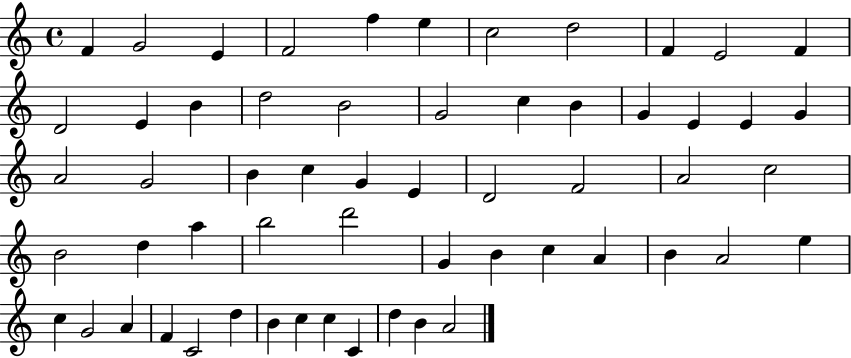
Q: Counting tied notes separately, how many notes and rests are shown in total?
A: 58